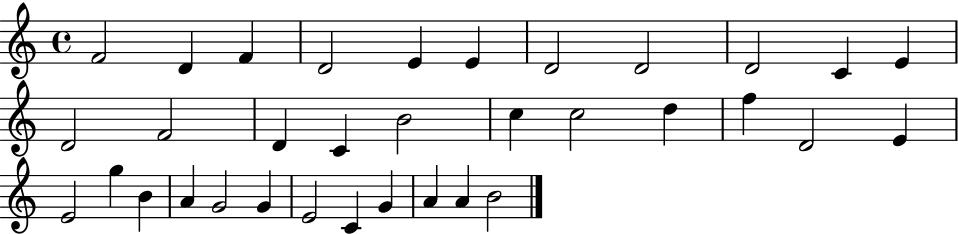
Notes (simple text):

F4/h D4/q F4/q D4/h E4/q E4/q D4/h D4/h D4/h C4/q E4/q D4/h F4/h D4/q C4/q B4/h C5/q C5/h D5/q F5/q D4/h E4/q E4/h G5/q B4/q A4/q G4/h G4/q E4/h C4/q G4/q A4/q A4/q B4/h